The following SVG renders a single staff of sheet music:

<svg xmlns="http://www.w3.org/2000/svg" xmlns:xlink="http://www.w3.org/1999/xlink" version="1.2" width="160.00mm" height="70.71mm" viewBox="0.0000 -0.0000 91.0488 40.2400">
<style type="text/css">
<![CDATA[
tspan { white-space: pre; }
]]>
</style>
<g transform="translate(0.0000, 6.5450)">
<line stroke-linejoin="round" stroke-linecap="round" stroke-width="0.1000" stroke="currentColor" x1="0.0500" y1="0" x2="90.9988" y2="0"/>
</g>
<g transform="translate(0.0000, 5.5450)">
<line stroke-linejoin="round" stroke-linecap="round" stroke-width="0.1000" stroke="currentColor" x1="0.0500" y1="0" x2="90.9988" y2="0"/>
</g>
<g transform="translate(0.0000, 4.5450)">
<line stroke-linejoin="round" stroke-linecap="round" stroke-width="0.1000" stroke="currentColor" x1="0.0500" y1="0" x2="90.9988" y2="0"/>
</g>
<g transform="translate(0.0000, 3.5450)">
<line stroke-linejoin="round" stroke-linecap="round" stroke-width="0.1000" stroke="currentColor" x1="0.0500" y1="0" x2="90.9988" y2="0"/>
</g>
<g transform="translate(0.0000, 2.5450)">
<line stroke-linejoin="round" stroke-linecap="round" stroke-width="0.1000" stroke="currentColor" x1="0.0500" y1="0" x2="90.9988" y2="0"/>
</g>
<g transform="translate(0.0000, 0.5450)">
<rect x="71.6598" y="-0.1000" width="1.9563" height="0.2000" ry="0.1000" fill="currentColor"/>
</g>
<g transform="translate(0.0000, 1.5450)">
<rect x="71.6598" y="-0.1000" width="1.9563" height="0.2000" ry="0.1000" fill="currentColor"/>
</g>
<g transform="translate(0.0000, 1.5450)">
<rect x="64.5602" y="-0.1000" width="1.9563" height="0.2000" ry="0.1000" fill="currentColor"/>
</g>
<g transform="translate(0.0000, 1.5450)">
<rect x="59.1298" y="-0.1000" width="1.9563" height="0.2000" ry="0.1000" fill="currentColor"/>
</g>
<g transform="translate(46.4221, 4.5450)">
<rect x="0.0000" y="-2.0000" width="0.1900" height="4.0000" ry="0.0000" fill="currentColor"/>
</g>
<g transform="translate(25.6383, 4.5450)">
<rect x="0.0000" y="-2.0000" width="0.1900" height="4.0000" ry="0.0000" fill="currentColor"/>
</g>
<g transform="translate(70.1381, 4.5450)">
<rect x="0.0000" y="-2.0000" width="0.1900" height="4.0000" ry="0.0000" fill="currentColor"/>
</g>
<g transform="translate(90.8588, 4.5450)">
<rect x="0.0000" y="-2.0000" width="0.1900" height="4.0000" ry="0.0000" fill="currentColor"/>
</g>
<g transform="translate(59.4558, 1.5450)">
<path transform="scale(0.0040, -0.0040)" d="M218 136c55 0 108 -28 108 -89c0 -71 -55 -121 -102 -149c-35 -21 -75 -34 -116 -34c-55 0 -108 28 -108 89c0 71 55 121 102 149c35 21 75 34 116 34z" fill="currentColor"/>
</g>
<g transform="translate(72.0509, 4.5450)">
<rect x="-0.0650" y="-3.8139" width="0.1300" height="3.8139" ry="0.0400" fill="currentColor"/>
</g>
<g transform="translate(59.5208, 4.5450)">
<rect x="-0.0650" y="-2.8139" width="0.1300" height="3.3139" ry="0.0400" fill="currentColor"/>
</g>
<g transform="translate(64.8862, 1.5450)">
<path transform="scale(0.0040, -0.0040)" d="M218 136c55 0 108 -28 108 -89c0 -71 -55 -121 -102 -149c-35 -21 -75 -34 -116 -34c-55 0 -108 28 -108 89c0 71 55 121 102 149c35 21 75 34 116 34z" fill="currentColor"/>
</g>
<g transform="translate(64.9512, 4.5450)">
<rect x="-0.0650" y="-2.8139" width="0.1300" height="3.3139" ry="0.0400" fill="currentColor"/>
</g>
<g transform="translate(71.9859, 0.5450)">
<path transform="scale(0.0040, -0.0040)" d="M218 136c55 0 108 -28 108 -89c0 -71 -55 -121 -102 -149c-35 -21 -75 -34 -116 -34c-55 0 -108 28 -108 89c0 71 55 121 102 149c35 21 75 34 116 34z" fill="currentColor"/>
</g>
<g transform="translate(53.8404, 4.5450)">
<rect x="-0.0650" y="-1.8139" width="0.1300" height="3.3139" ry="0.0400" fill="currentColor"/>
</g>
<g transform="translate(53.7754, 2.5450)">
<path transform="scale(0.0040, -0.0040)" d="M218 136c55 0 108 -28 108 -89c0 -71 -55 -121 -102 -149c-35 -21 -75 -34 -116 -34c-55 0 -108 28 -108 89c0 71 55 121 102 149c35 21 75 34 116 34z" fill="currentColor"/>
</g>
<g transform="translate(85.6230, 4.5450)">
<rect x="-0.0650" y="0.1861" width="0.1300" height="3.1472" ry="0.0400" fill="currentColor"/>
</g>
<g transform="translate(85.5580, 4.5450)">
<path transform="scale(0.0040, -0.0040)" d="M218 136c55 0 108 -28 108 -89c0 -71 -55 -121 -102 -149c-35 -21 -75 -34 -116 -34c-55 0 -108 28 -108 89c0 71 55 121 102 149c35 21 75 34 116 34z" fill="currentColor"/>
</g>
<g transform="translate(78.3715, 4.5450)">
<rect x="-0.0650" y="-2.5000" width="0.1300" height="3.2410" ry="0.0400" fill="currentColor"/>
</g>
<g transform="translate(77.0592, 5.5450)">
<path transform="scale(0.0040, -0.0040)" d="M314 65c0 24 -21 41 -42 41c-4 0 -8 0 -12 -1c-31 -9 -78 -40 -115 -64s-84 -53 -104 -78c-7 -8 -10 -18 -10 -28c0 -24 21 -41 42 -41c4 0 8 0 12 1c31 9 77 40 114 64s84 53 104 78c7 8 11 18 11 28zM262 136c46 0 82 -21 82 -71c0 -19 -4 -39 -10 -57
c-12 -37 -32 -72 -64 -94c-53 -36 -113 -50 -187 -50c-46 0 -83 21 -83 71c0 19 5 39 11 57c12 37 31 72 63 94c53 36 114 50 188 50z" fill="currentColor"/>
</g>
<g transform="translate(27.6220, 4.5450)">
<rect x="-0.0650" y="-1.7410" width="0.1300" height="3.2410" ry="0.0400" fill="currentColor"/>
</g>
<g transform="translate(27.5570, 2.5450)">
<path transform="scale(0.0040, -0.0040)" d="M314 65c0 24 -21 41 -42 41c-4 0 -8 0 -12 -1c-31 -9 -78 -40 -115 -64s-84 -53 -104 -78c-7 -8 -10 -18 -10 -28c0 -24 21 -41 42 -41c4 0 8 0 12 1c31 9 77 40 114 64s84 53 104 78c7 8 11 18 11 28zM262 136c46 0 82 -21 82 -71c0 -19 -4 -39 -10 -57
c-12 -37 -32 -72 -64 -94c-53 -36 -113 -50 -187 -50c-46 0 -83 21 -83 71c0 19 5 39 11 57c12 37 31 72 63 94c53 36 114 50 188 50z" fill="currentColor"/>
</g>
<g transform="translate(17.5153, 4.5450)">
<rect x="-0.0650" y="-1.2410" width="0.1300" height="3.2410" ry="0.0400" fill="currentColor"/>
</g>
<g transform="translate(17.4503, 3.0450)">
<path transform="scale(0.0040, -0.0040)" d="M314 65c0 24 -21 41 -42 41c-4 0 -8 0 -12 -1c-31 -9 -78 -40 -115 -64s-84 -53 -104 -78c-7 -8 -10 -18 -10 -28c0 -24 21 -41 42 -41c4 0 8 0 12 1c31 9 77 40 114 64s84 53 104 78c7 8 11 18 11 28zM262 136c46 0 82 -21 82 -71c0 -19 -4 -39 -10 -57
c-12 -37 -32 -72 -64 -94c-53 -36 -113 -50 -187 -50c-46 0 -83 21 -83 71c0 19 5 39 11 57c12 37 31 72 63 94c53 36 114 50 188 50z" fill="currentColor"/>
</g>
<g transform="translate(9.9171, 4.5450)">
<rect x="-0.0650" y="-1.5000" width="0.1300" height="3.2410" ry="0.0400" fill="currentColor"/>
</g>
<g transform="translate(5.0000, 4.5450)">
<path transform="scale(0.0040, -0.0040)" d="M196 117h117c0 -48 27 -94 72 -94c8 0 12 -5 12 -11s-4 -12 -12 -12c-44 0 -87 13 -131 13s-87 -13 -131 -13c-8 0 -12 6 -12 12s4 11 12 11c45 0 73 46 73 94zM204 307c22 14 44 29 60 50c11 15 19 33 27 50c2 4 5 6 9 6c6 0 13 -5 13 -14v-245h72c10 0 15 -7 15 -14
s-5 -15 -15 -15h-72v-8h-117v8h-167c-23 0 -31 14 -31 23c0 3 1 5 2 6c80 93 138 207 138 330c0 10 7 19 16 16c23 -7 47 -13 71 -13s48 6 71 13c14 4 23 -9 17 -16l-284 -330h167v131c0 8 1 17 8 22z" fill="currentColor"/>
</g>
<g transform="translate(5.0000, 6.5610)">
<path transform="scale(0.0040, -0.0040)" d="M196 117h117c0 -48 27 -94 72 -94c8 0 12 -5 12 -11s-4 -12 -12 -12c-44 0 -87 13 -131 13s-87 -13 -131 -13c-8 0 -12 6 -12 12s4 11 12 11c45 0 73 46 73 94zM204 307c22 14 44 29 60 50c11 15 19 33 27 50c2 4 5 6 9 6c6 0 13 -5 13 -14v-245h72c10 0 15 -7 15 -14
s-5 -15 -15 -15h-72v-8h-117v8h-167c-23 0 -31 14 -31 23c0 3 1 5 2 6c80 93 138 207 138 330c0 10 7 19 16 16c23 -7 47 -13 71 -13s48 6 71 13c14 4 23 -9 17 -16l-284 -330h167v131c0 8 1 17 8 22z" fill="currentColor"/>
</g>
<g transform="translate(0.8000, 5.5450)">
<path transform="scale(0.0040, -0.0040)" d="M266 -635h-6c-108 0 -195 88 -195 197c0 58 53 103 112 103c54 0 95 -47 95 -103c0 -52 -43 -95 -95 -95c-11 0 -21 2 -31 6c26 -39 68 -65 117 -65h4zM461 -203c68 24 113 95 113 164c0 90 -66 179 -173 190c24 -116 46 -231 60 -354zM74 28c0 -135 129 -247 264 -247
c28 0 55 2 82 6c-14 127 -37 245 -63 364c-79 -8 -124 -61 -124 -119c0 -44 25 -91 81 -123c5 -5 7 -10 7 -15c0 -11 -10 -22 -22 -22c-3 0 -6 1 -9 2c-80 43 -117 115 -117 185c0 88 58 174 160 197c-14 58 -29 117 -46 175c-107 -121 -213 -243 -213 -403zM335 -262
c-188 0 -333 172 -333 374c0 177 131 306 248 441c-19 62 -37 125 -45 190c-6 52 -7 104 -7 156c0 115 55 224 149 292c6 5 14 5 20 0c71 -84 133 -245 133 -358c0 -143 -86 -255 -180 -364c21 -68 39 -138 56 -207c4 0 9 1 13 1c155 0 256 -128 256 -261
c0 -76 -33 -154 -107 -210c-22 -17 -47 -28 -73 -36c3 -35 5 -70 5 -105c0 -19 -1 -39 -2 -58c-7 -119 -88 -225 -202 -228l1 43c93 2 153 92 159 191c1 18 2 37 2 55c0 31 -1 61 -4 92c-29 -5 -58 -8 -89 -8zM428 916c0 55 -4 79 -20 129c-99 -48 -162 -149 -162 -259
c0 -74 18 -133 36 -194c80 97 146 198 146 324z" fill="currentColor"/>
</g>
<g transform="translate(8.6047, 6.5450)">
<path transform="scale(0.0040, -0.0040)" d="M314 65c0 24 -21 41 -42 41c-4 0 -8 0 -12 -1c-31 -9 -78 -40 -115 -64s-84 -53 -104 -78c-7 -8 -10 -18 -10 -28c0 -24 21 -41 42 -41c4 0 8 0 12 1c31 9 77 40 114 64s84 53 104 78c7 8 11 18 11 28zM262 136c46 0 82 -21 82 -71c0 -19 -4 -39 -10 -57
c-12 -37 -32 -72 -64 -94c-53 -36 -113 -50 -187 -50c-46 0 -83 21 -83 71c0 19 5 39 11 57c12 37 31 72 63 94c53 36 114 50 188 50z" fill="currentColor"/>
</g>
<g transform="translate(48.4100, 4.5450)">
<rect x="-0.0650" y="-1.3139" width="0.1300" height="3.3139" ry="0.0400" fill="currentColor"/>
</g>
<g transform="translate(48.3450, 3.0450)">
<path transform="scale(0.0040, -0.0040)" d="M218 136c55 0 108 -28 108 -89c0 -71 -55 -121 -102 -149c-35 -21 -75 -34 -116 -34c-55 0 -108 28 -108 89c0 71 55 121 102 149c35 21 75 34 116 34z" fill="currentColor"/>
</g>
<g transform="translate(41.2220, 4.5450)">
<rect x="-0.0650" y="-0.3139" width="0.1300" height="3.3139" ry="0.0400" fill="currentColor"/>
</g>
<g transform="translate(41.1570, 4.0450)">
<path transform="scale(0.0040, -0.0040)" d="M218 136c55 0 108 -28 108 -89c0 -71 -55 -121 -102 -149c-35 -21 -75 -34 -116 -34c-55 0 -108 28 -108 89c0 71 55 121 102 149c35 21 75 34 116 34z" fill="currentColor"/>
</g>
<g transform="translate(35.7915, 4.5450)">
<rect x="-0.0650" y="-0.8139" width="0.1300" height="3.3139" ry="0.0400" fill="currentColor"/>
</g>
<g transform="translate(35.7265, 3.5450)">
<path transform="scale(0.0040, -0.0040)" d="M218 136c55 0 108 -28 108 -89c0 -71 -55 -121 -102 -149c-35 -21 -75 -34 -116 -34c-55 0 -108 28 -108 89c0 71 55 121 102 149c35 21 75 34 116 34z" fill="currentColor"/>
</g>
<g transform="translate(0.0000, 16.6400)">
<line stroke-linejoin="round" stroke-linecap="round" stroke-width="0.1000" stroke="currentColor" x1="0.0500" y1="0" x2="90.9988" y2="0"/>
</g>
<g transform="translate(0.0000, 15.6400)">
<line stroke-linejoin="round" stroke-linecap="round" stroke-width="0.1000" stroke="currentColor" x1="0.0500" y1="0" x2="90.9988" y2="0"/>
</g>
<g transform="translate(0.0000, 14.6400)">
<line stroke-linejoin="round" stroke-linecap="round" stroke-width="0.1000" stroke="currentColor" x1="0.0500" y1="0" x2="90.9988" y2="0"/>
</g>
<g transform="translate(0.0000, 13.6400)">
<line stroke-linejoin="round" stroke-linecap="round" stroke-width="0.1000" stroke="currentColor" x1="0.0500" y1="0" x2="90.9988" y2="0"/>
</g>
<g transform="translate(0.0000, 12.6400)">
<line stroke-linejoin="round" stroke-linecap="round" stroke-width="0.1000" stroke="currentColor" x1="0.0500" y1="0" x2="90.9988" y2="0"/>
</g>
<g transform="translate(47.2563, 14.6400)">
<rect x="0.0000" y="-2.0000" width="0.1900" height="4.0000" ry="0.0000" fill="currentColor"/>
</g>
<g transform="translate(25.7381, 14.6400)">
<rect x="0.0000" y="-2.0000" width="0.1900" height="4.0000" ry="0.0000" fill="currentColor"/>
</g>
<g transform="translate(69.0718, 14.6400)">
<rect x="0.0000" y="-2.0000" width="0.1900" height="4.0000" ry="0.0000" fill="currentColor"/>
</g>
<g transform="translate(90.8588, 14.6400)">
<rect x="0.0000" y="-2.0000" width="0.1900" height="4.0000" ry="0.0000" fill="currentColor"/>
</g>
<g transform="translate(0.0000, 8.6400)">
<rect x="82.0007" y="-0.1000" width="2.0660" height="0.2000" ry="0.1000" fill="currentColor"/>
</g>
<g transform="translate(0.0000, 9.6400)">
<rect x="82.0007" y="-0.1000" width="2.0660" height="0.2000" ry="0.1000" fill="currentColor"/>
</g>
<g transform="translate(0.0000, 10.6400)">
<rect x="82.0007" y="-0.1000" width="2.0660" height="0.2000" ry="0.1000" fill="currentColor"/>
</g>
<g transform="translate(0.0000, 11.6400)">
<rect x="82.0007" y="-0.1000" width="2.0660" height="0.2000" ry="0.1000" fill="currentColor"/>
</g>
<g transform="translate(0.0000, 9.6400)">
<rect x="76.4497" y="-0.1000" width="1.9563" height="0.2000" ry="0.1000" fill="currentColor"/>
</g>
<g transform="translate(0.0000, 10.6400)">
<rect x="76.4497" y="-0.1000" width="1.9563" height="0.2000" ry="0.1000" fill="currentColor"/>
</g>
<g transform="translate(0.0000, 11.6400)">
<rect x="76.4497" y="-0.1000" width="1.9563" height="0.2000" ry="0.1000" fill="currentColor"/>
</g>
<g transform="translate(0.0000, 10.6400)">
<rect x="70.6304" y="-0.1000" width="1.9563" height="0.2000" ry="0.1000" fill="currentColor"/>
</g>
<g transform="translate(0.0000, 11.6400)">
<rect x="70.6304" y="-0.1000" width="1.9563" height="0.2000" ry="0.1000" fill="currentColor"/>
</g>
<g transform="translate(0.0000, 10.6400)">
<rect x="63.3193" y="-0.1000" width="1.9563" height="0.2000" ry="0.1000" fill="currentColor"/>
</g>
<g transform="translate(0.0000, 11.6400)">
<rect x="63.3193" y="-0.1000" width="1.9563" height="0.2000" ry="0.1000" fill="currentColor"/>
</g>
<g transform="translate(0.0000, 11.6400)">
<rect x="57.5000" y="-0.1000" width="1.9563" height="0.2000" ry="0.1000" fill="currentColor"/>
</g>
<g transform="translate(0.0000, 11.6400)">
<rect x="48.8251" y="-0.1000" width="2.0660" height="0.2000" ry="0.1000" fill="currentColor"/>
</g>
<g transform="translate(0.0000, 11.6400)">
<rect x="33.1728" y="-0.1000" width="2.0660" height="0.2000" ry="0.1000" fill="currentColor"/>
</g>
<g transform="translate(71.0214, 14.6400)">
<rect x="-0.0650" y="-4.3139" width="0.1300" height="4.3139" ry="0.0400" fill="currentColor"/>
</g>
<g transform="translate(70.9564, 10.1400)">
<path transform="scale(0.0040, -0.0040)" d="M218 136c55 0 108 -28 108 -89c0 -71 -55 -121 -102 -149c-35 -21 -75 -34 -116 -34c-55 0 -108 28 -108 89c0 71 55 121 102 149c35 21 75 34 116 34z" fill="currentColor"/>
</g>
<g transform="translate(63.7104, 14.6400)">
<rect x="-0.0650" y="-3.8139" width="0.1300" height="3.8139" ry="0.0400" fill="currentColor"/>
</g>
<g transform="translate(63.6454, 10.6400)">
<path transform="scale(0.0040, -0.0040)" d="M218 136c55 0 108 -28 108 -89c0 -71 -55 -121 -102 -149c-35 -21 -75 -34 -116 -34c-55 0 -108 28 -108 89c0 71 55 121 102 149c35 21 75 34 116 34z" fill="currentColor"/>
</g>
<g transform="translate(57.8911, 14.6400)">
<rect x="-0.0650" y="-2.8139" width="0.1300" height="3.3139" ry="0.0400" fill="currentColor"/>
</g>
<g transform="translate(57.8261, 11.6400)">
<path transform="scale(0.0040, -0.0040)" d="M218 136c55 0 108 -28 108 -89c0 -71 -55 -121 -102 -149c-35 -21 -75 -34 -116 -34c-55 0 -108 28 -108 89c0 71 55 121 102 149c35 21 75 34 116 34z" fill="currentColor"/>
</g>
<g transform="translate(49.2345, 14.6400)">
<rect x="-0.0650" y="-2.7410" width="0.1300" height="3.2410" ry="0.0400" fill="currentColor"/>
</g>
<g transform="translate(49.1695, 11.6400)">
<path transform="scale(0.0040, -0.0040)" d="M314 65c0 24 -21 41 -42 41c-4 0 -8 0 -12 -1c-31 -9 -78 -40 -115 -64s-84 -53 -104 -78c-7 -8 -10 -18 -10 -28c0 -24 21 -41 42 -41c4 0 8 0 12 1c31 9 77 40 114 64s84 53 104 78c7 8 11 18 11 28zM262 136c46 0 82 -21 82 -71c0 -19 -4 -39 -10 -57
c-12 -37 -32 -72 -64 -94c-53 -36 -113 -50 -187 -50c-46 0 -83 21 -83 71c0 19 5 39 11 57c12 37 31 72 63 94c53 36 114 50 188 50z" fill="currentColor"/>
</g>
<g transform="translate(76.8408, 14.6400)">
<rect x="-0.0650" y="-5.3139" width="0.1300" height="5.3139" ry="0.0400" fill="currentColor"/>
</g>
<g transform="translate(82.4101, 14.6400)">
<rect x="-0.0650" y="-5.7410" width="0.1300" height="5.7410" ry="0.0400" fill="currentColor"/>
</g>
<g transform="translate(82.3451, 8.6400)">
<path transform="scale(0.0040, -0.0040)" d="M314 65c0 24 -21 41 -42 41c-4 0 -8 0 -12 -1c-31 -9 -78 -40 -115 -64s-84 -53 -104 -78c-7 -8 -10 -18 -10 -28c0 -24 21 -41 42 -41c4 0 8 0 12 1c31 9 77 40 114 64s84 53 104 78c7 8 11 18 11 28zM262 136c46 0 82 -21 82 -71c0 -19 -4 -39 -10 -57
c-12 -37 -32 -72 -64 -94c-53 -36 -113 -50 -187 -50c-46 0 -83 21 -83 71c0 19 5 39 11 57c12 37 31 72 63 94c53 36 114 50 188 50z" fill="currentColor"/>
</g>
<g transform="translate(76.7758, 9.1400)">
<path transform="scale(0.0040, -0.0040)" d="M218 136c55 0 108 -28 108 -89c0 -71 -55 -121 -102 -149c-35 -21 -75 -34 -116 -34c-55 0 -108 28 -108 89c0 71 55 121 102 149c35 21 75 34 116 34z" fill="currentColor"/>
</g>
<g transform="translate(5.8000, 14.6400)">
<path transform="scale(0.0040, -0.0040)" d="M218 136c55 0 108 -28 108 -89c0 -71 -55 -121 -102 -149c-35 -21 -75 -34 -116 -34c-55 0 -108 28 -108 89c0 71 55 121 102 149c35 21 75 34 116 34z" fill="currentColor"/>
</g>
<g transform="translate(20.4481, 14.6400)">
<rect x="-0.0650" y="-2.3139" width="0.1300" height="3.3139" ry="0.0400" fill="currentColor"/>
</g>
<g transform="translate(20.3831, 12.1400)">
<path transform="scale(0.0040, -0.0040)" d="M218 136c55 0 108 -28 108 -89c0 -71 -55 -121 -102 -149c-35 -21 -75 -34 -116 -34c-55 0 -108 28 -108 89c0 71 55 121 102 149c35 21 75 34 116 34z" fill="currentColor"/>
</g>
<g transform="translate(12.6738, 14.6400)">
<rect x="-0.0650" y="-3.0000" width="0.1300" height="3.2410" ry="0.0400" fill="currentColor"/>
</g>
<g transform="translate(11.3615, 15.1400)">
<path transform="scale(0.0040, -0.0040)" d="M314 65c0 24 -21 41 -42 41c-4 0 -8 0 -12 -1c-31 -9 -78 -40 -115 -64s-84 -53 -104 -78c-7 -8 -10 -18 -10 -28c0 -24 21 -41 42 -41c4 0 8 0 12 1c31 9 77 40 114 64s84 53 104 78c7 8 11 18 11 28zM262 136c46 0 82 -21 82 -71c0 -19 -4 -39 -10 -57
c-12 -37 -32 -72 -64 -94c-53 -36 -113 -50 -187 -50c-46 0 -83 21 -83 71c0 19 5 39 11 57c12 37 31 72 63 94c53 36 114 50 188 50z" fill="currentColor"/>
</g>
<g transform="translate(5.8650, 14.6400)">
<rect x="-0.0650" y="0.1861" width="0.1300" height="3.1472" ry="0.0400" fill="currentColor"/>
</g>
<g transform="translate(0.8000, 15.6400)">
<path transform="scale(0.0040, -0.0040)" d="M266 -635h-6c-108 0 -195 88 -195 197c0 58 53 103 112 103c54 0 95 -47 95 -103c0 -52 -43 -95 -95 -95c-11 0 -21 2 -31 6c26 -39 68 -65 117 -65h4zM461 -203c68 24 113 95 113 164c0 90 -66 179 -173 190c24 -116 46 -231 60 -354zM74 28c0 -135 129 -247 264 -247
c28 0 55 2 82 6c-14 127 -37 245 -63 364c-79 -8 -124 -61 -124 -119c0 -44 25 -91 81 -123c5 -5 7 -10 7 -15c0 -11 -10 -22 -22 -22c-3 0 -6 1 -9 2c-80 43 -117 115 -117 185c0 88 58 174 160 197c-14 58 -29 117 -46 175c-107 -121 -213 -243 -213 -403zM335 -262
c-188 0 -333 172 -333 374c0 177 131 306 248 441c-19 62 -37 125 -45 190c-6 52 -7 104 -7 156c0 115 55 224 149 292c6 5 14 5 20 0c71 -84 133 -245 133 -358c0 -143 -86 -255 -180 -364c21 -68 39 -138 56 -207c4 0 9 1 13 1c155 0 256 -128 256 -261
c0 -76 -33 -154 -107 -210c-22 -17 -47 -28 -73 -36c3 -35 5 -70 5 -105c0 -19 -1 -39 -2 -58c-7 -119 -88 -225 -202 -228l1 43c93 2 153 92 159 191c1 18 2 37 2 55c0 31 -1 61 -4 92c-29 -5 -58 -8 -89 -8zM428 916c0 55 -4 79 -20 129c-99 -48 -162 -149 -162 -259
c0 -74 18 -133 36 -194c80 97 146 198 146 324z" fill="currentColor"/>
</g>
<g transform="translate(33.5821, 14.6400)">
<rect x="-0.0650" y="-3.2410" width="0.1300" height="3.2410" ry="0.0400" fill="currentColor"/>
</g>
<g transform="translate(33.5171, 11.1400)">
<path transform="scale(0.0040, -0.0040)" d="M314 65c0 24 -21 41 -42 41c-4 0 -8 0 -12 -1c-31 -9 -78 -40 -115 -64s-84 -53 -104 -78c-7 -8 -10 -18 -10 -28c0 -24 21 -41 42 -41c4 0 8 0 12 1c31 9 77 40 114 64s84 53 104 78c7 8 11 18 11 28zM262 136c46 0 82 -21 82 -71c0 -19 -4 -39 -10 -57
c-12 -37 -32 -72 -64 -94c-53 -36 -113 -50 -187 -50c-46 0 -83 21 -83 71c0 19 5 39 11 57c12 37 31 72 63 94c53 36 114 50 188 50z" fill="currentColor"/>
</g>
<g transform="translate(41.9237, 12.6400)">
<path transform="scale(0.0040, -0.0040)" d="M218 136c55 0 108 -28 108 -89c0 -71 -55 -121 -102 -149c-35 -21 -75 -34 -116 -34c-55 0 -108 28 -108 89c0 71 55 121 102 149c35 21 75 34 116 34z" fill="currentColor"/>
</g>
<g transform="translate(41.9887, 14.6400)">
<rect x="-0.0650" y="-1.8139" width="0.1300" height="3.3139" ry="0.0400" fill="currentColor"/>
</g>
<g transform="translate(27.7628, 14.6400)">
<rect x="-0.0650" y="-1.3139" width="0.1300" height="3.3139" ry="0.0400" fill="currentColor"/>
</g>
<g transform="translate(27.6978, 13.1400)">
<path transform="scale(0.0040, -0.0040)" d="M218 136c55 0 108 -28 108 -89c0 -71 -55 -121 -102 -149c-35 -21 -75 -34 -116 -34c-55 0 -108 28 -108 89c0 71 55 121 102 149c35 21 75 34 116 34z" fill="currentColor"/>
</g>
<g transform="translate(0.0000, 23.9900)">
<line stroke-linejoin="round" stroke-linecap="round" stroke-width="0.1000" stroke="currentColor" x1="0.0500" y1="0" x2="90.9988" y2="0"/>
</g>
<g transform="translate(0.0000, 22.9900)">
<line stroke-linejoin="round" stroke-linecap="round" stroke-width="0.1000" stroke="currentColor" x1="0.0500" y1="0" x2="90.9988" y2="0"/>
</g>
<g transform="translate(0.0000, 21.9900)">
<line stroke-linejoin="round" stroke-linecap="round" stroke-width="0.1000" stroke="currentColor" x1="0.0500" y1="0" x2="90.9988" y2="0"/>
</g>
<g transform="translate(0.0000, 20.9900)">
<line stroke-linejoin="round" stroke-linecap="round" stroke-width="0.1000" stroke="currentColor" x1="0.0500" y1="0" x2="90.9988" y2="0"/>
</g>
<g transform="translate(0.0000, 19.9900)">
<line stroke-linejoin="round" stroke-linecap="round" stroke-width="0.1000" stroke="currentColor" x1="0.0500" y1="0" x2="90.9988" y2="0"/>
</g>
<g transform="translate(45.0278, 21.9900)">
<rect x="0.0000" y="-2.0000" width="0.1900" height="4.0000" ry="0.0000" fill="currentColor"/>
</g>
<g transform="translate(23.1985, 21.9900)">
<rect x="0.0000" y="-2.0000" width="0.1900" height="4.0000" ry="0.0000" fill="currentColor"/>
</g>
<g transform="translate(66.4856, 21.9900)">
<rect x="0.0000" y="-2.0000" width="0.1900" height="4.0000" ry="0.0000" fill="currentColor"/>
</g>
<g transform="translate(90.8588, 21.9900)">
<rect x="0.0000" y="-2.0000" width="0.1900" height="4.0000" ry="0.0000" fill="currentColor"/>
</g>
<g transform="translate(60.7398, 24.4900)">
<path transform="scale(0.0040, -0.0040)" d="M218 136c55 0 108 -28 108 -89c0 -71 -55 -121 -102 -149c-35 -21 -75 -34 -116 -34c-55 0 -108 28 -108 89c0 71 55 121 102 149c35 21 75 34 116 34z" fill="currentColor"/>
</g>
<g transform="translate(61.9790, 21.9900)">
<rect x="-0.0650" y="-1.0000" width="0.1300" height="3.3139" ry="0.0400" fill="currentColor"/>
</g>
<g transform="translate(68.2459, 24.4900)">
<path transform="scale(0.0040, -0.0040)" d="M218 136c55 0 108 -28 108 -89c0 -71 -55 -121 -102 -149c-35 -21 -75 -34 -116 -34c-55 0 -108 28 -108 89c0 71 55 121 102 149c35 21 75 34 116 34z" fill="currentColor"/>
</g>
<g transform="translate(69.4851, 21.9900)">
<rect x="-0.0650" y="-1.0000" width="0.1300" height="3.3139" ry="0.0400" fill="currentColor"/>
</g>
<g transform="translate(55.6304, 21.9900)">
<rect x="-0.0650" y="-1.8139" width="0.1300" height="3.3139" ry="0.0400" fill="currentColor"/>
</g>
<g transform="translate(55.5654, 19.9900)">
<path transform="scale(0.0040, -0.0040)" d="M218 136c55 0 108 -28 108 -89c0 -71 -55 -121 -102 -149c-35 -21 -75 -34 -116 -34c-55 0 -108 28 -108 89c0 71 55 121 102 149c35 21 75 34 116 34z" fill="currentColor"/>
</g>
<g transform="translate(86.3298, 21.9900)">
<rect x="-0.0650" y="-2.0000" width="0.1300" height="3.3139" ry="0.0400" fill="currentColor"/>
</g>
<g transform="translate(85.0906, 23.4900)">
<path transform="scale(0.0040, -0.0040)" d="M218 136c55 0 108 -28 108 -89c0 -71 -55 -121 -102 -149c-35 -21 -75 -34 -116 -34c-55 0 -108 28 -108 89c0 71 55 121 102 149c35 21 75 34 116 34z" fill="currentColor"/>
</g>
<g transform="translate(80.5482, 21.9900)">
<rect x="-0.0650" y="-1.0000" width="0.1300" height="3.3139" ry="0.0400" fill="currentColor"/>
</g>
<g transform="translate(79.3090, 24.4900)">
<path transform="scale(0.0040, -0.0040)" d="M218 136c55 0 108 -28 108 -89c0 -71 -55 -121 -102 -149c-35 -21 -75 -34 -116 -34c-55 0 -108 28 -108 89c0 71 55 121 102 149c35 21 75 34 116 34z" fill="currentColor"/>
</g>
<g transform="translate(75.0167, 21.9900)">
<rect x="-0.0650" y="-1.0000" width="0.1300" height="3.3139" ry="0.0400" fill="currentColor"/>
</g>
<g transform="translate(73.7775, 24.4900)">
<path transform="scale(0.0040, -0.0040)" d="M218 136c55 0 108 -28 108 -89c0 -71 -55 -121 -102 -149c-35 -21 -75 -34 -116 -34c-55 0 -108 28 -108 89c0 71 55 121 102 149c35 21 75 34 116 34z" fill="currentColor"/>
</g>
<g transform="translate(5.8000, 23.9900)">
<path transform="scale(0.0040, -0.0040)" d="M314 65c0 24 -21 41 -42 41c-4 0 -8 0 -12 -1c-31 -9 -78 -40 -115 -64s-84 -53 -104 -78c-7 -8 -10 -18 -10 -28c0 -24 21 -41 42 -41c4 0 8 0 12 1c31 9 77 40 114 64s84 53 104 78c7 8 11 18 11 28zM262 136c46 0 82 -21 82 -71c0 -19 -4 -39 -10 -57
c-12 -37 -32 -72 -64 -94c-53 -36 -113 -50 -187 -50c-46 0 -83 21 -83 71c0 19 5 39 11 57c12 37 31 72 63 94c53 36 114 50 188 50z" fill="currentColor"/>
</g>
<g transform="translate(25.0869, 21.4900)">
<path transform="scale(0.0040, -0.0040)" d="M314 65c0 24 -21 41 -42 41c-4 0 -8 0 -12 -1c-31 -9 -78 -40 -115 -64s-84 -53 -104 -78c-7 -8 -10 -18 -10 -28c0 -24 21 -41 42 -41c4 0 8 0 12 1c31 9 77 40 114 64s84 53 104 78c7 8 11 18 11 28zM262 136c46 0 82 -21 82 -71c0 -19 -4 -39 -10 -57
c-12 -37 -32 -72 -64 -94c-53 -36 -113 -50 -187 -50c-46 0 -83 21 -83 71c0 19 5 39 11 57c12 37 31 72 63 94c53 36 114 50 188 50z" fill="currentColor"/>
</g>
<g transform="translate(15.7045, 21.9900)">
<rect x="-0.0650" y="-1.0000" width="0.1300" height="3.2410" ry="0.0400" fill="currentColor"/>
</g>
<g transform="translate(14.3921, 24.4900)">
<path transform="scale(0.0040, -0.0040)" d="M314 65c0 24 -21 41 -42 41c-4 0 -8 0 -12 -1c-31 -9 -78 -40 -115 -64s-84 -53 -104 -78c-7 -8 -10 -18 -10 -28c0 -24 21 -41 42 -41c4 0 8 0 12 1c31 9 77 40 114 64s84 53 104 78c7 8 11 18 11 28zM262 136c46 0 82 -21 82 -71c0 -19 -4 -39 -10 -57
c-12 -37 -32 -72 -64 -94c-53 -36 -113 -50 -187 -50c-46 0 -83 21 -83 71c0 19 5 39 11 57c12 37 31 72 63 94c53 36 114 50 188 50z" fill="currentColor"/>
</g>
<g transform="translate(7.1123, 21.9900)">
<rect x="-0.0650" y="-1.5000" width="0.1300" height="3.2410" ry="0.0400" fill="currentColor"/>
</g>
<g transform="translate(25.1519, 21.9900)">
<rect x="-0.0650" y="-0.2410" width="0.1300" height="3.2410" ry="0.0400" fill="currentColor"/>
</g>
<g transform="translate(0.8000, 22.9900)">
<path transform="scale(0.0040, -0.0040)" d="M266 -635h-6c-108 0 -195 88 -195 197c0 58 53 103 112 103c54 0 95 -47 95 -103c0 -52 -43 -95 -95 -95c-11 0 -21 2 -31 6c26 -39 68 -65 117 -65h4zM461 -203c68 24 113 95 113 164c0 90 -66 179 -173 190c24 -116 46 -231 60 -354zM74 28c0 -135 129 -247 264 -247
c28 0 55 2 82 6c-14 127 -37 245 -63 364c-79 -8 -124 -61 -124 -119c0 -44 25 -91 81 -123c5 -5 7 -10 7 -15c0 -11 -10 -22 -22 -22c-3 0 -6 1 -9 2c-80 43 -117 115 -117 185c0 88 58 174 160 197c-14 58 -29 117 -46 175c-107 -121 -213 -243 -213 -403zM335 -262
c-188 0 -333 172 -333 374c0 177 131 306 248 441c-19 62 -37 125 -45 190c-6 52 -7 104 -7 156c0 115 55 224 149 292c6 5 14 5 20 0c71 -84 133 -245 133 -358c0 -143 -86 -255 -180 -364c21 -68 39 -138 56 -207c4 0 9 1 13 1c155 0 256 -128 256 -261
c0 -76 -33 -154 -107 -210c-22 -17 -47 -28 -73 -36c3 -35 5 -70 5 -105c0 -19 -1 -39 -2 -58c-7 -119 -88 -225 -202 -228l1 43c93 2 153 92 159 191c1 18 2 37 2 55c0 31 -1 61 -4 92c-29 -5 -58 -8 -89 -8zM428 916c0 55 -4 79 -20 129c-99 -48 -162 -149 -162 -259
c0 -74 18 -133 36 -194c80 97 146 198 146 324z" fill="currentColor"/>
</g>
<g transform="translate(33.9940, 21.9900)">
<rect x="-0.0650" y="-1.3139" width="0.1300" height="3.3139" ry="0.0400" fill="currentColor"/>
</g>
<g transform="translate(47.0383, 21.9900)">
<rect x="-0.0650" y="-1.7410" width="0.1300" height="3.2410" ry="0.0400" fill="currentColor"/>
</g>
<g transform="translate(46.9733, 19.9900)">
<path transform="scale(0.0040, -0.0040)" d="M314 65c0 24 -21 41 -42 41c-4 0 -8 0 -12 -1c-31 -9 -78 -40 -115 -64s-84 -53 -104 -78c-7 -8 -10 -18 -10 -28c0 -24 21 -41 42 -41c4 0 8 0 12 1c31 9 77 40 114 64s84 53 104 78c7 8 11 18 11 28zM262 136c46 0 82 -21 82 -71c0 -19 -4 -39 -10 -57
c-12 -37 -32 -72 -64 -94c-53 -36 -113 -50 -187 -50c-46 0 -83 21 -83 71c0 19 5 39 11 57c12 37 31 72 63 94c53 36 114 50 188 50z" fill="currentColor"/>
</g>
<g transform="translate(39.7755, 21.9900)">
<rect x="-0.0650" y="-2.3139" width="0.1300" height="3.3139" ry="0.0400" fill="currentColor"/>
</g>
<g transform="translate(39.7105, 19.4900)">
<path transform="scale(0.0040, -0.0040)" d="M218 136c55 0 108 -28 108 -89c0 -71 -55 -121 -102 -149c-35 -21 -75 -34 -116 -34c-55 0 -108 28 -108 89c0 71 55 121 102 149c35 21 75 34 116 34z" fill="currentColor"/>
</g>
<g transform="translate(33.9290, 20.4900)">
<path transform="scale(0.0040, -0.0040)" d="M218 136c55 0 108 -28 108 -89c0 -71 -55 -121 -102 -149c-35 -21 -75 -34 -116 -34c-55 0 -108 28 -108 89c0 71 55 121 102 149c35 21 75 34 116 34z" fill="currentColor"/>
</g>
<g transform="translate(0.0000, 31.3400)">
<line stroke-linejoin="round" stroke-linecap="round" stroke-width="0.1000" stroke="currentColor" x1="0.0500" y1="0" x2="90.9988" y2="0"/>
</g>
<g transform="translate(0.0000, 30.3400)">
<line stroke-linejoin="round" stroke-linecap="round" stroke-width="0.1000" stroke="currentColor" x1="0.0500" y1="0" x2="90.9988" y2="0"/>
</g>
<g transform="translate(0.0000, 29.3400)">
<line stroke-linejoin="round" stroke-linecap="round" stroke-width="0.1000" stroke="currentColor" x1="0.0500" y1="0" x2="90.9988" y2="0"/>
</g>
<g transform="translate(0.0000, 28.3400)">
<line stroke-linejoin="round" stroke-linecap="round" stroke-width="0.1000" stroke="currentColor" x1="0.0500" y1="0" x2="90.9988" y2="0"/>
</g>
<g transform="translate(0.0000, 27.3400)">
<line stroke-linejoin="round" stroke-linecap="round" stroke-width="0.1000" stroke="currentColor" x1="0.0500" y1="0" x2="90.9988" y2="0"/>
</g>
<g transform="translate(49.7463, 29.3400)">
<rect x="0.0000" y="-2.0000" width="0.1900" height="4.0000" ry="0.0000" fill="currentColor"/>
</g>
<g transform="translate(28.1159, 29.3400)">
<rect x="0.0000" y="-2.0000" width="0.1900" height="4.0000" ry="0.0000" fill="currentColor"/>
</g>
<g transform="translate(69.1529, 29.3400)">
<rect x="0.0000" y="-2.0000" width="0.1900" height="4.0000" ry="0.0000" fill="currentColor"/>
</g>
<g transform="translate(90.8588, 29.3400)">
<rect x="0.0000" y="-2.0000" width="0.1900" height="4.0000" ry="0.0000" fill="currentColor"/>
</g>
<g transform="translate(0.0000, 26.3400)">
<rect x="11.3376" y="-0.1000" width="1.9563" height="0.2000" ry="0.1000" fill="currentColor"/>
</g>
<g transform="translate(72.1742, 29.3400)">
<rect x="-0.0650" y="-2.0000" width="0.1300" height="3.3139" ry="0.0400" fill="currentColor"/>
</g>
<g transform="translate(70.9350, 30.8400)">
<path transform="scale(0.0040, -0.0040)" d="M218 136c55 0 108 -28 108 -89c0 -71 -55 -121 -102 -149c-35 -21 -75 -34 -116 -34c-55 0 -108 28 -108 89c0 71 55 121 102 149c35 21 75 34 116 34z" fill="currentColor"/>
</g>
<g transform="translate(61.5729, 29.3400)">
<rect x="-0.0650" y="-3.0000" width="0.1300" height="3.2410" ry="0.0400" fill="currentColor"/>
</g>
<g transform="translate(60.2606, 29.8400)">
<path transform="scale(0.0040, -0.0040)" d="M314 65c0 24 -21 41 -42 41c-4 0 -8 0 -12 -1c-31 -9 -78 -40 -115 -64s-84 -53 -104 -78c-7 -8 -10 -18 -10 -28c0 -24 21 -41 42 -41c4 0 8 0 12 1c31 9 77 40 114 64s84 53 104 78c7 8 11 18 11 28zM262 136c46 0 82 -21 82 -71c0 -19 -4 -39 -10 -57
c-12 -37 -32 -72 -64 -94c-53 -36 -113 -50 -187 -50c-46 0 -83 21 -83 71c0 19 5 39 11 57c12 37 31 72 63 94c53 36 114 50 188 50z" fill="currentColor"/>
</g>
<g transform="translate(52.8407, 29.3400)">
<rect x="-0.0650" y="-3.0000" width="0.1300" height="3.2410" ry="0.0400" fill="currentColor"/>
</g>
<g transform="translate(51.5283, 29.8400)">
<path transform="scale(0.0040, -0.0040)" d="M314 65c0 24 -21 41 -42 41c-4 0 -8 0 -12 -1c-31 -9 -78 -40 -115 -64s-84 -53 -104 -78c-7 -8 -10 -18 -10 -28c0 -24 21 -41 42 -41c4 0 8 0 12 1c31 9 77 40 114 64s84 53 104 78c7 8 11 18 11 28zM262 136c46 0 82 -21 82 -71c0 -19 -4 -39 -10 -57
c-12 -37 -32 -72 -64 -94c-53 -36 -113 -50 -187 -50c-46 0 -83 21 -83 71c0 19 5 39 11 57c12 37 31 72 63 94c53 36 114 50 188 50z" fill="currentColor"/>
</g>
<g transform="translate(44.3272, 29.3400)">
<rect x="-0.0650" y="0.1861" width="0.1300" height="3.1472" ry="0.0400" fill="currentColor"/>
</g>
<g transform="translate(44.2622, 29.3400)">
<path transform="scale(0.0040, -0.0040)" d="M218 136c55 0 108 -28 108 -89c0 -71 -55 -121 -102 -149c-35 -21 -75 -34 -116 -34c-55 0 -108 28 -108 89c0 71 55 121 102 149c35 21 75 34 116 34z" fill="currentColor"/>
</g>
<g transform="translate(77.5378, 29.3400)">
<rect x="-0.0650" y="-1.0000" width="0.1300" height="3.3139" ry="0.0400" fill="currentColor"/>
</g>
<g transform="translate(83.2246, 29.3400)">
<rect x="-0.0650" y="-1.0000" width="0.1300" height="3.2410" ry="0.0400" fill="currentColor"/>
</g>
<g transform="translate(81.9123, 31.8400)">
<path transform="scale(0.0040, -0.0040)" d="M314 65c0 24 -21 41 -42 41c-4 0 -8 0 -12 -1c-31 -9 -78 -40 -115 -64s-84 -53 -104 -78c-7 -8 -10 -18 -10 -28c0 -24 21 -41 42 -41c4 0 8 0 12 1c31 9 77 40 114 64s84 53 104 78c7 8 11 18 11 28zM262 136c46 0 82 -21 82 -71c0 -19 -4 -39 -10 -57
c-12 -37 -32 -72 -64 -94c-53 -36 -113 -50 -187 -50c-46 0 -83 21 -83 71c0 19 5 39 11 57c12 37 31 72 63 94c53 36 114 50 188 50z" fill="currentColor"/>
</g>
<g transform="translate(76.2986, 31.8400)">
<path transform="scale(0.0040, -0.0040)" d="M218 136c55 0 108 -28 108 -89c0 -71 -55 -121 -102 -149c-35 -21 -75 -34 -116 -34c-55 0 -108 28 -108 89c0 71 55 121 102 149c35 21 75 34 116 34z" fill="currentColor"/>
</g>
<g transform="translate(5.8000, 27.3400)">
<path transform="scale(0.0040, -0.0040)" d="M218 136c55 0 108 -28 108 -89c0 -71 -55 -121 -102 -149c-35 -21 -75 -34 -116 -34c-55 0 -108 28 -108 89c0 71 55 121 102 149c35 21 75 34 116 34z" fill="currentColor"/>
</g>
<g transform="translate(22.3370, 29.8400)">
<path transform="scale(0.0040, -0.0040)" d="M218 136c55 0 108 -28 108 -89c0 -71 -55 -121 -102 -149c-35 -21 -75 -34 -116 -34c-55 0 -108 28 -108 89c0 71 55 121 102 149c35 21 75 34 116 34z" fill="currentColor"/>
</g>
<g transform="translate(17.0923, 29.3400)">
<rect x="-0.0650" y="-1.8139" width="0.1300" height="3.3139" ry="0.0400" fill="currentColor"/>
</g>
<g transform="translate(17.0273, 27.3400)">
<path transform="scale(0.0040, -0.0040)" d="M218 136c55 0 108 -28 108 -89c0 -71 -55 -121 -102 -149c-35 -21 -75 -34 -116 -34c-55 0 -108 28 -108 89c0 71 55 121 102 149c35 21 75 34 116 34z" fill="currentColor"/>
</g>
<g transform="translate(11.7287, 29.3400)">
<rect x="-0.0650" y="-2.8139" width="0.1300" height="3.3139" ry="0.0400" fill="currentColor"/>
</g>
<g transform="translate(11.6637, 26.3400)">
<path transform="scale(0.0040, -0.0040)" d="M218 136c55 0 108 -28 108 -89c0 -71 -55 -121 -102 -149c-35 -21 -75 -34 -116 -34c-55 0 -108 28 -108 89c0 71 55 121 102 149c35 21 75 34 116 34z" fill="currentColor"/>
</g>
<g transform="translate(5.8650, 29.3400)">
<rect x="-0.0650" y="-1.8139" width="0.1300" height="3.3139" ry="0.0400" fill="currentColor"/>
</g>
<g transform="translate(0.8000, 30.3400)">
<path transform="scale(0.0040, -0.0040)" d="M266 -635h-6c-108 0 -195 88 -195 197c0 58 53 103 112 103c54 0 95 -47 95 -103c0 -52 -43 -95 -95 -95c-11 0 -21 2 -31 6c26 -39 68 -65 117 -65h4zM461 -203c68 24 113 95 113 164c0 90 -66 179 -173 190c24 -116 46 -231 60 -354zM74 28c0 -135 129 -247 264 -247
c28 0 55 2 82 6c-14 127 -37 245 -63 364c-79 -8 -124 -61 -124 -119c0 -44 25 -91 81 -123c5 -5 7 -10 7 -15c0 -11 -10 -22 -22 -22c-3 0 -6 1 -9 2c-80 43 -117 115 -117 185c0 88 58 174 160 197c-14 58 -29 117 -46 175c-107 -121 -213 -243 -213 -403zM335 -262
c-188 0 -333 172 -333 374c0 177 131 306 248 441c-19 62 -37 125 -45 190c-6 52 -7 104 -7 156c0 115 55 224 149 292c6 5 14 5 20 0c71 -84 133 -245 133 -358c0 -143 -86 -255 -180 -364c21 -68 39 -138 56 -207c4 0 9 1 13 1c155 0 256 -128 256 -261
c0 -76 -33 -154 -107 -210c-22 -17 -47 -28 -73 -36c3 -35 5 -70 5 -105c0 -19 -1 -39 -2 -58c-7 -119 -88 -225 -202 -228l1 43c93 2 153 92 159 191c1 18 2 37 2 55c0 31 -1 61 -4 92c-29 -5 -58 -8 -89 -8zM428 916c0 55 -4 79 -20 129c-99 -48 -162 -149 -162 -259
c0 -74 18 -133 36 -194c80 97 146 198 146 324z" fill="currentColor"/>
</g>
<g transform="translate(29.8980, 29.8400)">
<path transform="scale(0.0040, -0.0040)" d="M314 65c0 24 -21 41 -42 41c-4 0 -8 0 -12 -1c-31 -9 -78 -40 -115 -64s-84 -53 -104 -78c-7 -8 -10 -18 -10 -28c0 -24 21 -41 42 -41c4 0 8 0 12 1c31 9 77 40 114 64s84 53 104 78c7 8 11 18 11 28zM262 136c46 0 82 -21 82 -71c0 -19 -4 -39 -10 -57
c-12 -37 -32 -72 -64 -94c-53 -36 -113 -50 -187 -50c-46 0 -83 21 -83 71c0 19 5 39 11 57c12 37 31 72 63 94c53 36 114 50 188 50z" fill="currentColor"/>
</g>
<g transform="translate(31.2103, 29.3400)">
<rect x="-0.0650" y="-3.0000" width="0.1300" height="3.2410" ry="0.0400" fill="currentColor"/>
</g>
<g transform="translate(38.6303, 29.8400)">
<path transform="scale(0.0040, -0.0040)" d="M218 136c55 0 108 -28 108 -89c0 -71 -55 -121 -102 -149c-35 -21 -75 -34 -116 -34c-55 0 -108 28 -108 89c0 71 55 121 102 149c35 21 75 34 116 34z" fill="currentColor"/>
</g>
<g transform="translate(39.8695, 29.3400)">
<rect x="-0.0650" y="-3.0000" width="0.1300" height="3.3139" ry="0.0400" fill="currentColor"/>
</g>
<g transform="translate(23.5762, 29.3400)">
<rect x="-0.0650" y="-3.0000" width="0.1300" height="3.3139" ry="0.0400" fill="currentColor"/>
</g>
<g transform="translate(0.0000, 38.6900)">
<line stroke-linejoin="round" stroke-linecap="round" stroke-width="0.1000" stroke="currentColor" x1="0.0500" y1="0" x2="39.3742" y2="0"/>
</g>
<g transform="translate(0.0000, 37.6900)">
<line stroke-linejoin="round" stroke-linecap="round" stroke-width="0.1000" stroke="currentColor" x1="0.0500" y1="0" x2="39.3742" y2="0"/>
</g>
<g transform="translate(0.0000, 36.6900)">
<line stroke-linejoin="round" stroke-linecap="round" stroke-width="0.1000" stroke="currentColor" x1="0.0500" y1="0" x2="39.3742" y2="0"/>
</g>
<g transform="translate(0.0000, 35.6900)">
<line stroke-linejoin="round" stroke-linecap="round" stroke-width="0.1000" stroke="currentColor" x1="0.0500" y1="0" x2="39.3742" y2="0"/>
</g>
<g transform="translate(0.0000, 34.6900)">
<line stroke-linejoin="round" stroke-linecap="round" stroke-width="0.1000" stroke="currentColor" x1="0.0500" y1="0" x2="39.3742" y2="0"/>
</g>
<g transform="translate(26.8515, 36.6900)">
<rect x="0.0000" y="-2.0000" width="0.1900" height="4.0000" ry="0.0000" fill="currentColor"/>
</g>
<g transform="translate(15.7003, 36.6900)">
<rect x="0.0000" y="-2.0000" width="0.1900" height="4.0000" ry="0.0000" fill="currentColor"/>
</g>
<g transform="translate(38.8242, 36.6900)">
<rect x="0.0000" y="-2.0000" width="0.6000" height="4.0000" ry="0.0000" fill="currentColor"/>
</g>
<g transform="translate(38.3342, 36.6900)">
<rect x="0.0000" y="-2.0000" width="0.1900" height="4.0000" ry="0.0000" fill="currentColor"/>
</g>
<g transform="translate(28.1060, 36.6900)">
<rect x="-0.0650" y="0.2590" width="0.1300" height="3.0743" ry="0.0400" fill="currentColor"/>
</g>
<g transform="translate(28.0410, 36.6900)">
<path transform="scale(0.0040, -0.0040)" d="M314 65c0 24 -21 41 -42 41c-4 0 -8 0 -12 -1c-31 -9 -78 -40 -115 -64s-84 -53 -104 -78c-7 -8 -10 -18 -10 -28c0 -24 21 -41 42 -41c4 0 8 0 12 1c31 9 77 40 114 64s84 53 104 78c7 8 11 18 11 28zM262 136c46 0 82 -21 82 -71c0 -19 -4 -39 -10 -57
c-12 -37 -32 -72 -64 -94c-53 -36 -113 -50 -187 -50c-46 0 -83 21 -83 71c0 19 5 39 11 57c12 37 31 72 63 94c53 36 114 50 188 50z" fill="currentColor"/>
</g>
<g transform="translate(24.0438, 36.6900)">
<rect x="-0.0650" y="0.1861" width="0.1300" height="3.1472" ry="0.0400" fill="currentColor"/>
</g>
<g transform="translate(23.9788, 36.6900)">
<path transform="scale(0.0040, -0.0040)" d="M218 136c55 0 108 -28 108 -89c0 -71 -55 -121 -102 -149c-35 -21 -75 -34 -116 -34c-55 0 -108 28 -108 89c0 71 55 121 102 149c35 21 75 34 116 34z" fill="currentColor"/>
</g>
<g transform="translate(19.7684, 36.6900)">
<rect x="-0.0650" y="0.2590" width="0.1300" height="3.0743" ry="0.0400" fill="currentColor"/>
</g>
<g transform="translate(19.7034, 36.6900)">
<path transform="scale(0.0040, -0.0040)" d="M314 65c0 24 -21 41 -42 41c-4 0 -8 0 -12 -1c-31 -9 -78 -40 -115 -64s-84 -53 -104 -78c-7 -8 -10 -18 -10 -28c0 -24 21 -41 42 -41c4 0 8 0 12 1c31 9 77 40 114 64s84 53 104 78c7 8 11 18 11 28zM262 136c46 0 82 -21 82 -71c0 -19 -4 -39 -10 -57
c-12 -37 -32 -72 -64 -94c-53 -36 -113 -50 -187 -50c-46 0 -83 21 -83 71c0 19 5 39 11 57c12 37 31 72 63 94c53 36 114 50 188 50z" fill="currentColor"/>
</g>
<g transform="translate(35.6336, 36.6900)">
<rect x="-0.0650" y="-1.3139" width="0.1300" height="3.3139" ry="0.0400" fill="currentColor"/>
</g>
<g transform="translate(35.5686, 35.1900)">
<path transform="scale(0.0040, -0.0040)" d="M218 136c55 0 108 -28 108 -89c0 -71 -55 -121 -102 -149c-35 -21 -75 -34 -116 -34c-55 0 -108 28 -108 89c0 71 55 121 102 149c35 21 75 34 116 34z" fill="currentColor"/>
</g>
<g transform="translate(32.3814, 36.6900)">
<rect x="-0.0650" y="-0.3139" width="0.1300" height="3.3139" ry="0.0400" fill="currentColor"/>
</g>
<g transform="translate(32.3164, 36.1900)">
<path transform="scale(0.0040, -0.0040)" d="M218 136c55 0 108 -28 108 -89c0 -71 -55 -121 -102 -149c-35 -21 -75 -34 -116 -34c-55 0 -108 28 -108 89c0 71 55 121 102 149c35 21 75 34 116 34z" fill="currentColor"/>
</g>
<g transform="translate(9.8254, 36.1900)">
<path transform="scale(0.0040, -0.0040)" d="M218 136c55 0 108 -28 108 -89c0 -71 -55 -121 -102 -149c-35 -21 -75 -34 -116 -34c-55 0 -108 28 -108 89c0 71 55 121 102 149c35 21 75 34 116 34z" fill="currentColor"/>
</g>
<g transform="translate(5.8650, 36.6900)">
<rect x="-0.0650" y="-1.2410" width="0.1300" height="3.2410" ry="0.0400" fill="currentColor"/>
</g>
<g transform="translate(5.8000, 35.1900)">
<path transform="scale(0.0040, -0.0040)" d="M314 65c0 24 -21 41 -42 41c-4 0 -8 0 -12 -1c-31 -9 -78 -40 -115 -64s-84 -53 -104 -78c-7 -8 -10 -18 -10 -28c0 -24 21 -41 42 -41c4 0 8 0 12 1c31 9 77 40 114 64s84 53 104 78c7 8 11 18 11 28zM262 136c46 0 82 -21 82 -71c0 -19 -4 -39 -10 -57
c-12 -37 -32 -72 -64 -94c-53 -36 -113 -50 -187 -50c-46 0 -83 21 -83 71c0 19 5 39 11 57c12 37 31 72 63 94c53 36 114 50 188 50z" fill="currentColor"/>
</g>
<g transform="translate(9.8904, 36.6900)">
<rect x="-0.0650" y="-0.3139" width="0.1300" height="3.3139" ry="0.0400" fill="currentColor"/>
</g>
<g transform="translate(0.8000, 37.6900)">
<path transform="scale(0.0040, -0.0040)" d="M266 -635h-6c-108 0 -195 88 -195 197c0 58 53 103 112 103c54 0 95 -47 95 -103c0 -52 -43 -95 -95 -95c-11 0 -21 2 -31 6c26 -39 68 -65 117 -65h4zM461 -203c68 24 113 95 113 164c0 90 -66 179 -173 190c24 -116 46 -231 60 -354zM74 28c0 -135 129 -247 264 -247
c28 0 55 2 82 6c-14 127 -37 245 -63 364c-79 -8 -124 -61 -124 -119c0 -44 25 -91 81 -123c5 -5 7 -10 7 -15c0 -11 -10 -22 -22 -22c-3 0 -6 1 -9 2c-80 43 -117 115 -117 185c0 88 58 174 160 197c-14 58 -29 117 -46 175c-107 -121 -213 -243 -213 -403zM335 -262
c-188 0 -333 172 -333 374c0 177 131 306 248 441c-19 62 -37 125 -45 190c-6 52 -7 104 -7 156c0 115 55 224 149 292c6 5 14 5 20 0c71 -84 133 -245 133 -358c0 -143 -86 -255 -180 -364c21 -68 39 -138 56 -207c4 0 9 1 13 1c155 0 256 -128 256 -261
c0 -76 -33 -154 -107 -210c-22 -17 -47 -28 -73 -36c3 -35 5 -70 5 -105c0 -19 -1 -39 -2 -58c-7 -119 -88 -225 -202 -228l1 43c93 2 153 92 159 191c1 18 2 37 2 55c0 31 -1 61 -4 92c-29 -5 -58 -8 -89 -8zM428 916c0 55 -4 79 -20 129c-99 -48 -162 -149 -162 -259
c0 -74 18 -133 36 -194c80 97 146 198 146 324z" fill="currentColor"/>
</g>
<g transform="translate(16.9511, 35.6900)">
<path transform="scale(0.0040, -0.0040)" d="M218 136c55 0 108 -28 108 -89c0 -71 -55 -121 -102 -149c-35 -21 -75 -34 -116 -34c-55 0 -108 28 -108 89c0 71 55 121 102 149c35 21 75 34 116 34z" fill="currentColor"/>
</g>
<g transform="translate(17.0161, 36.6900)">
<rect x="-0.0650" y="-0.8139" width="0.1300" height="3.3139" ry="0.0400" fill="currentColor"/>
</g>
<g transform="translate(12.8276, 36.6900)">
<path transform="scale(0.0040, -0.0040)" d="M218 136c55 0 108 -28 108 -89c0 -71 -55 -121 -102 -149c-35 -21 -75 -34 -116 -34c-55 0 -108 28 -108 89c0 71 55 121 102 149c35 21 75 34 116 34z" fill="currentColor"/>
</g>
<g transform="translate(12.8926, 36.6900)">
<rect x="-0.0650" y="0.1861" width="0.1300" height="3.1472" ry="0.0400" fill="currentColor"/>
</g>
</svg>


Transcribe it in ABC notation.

X:1
T:
M:4/4
L:1/8
K:C
E4 e4 | f4 d2 c2 | e2 f2 a2 a2 | c'2 G4 B2 |
B2 A4 g2 | e2 b4 f2 | a4 a2 c'2 | d'2 f'2 g'4 |
E4 D4 | c4 e2 g2 | f4 f2 D2 | D2 D2 D2 F2 |
f2 a2 f2 A2 | A4 A2 B2 | A4 A4 | F2 D2 D4 |
e4 c2 B2 | d2 B4 B2 | B4 c2 e2 |]